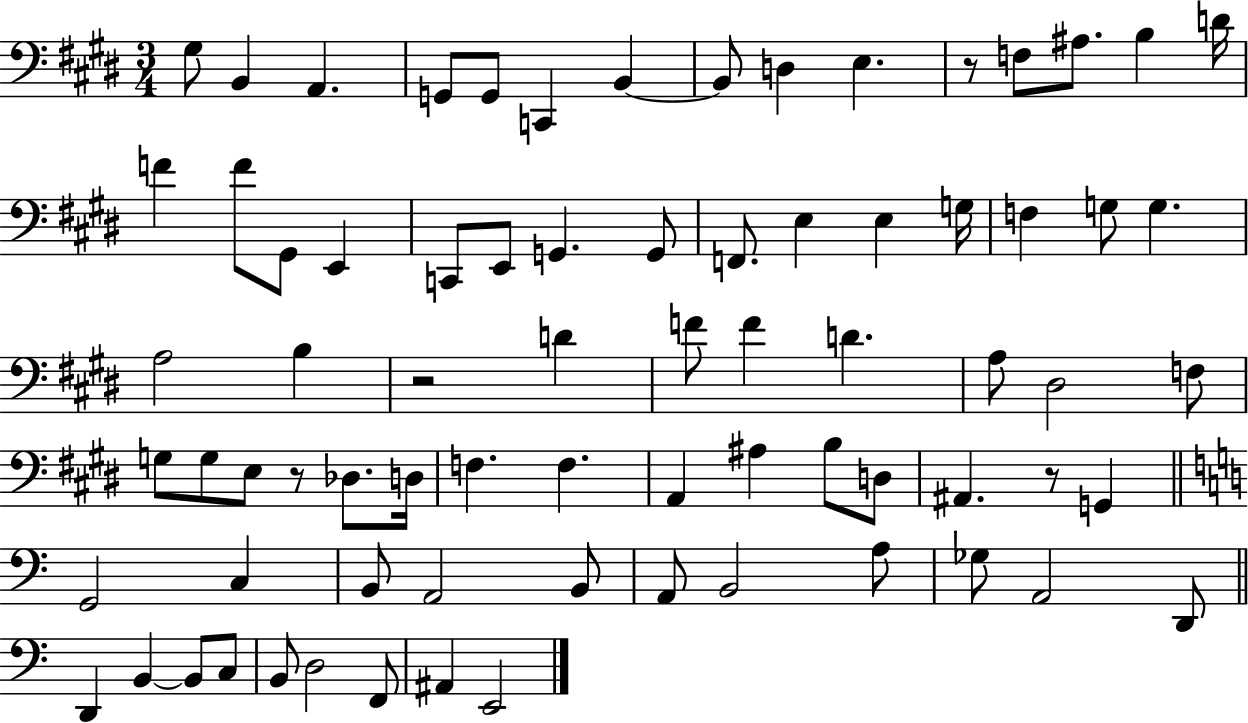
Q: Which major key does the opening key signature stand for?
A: E major